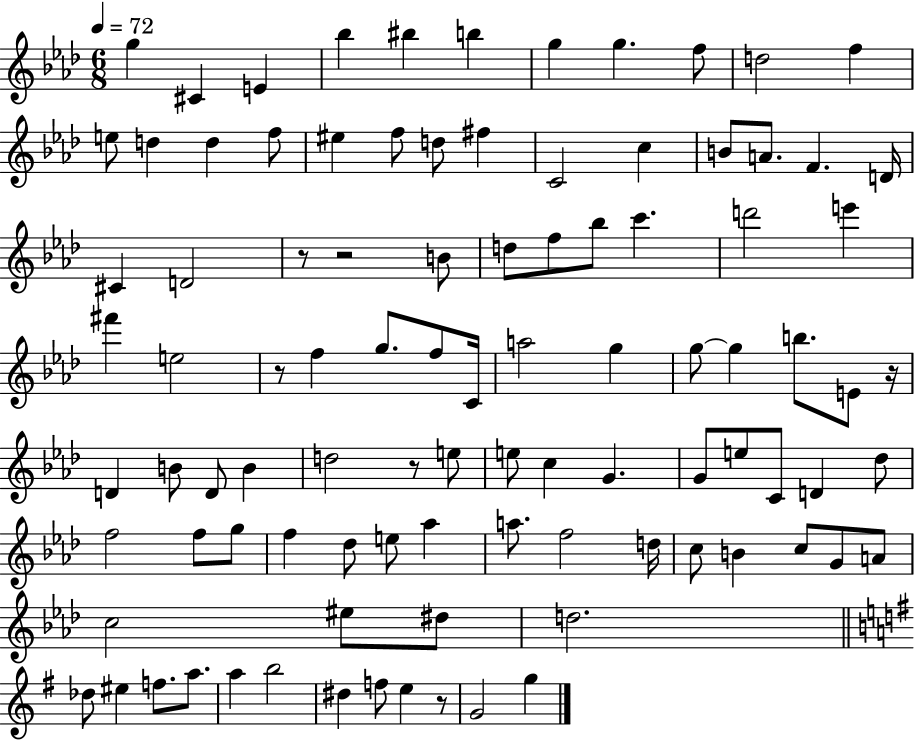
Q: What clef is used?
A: treble